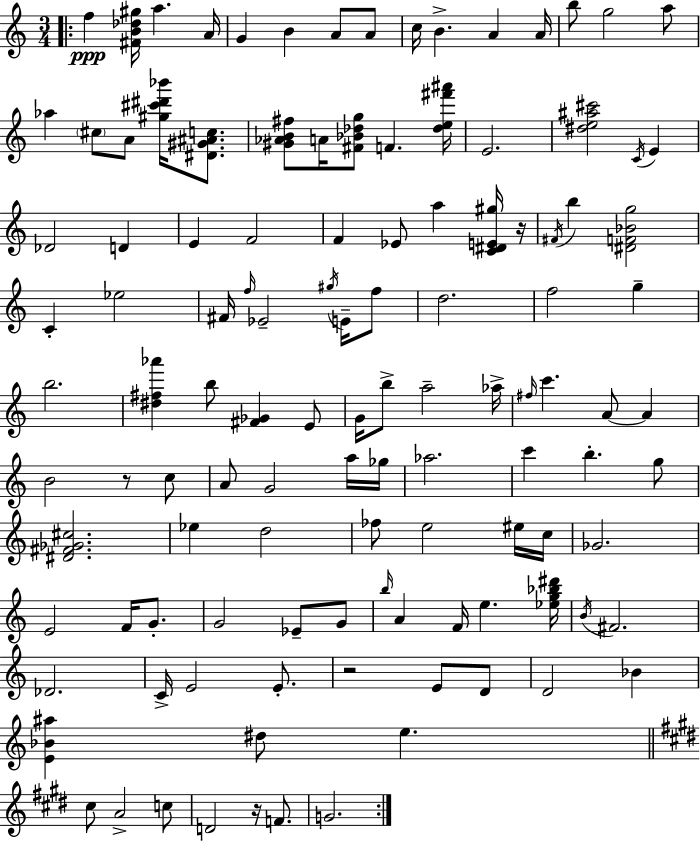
X:1
T:
M:3/4
L:1/8
K:C
|: !ppp!f2 [^FB_d^g]/2 a3 A/2 | G2 B2 A A | c/2 !accent!B3 A2 A/2 | b g4 a |
_a2 ^c =A [^g^c'^d'_b']/2 [^D^G^A=c]3/2 | [^G_AB^f] =A/2 [^F_B_d=g] =F3 [_de^f'^a']/2 | E6 | [^de^a^c']4 {/=C/2} E2 |
_D4 =D2 | E2 F4 | F2 _E a2 [C^D=E^g]/2 z/2 | {/^F/2} b2 [^D=F_Bg]4 |
.C2 _e4 | ^F/2 {=f/2} !tenuto!_E4 {/^g/2} !tenuto!=E/2 =f | d6 | f4 !tenuto!g2 |
b6 | [^d^f_a']2 b [^F_G]2 E | G/2 !accent!b !tenuto!a4 !accent!_a/2 | {^f/2} c'3 A- A2 |
B4 z c | A G4 a/2 _g/2 | _a6 | c'2 .b3 g |
[^D^F_G^c]6 | _e2 d4 | _f e4 ^e/2 c/2 | _G6 |
E4 F/2 .G3/2 | G4 !tenuto!_E G | {b/2} A2 F/2 e3 [_eg_b^d']/2 | {/B/2} ^F6 |
_D6 | !accent!C/2 E4 .E3/2 | z4 E D | D4 _B2 |
[E_B^a]2 ^d e3 ||
K:E
c !accent!A4 =c | =D4 z/2 =F3/2 | =G6 :|